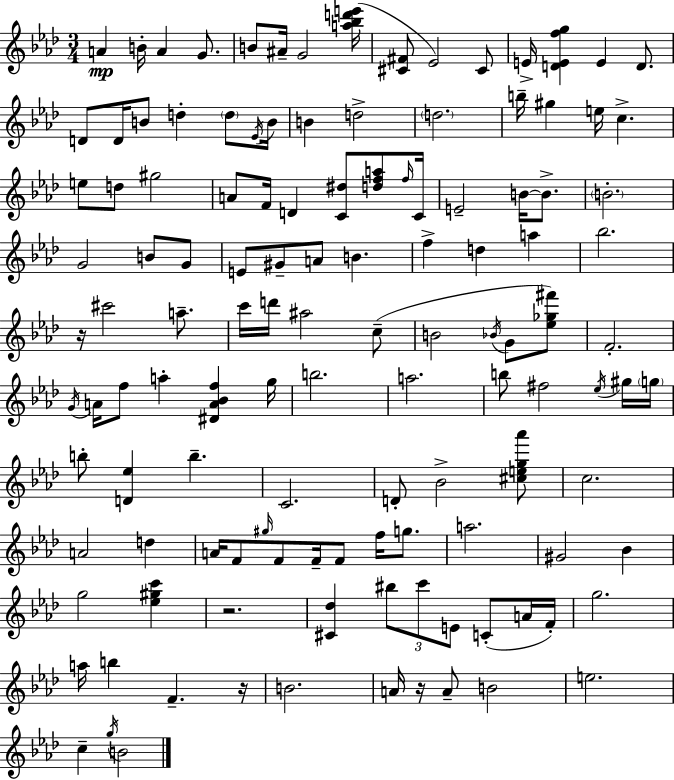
{
  \clef treble
  \numericTimeSignature
  \time 3/4
  \key aes \major
  a'4\mp b'16-. a'4 g'8. | b'8 ais'16-- g'2 <a'' bes'' d''' e'''>16( | <cis' fis'>8 ees'2) cis'8 | e'16-> <d' e' f'' g''>4 e'4 d'8. | \break d'8 d'16 b'8 d''4-. \parenthesize d''8 \acciaccatura { ees'16 } b'16 | b'4 d''2-> | \parenthesize d''2. | b''16-- gis''4 e''16 c''4.-> | \break e''8 d''8 gis''2 | a'8 f'16 d'4 <c' dis''>8 <d'' f'' a''>8 \grace { f''16 } c'16 | e'2-- b'16~ b'8.-> | \parenthesize b'2.-. | \break g'2 b'8 g'8 | e'8 gis'8-- a'8 b'4. | f''4-> d''4 a''4 | bes''2. | \break r16 cis'''2 a''8.-- | c'''16 d'''16 ais''2 c''8--( | b'2 \acciaccatura { bes'16 } g'8 <ees'' ges'' fis'''>8) | f'2.-. | \break \acciaccatura { g'16 } a'16 f''8 a''4-. <dis' a' bes' f''>4 g''16 | b''2. | a''2. | b''8 fis''2 \acciaccatura { ees''16 } gis''16 \parenthesize g''16 | \break b''8-. <d' ees''>4 b''4.-- | c'2. | d'8-. bes'2-> <cis'' e'' g'' aes'''>8 | c''2. | \break a'2 d''4 | a'16 f'8 \grace { gis''16 } f'8 f'16-- f'8 f''16 g''8. | a''2. | gis'2 bes'4 | \break g''2 <ees'' gis'' c'''>4 | r2. | <cis' des''>4 \tuplet 3/2 { bis''8 c'''8 e'8 } c'8-.( a'16 f'16-.) | g''2. | \break a''16 b''4 f'4.-- r16 | b'2. | a'16 r16 a'8-- b'2 | e''2. | \break c''4-- \acciaccatura { g''16 } b'2 | \bar "|."
}